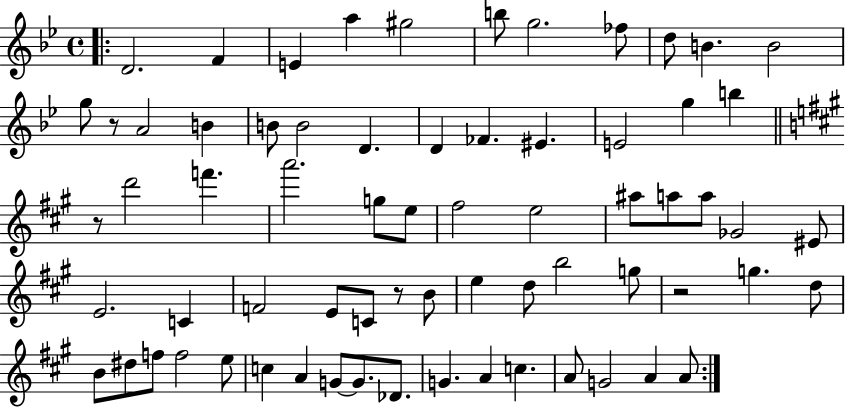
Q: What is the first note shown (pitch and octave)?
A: D4